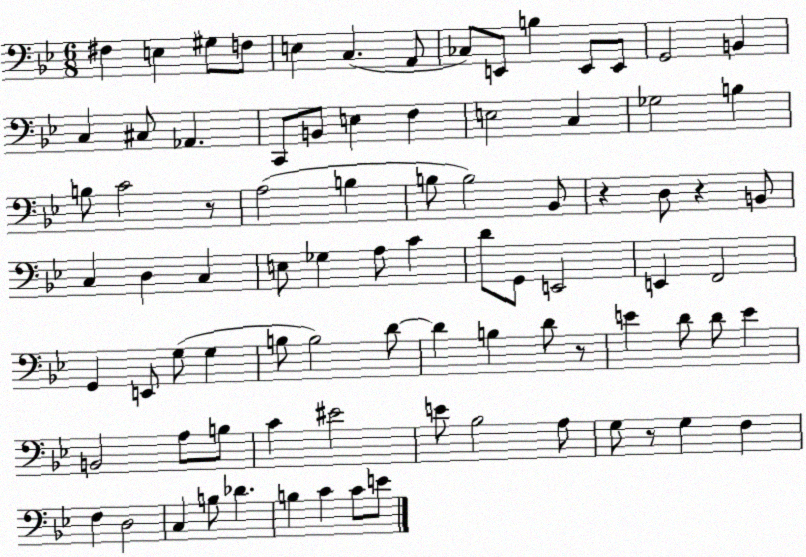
X:1
T:
M:6/8
L:1/8
K:Bb clef=bass
^F,2 =E,2 ^G, =F, | =E,2 (C,3 A,, | _C,) =E,, =B,2 =E,, =E,, | G,,4 =B,,2 |
C,2 ^C, _A,,3 | C,, =B,, =E,2 F,2 | =E,4 C,2 | _G,4 =B,2 |
=B, C4 z | (A,4 =B,2 | =B, =B,4) _B,, | z2 D, z2 =B,, |
C,2 D,2 C,2 | =E, _G,2 A, C2 | D G,, =E,,4 | =E,,2 F,,4 |
G,,2 =E,, (G, G,2 | =B, =B,4) D- | D2 =B,2 D z | =E2 D D =E2 |
=B,,4 A, =B, | C2 ^E4 | =E B,4 A, | G, z G,2 F,2 |
F,2 D,4 | C,2 =B, _D3 | =B,2 C2 C =E |]